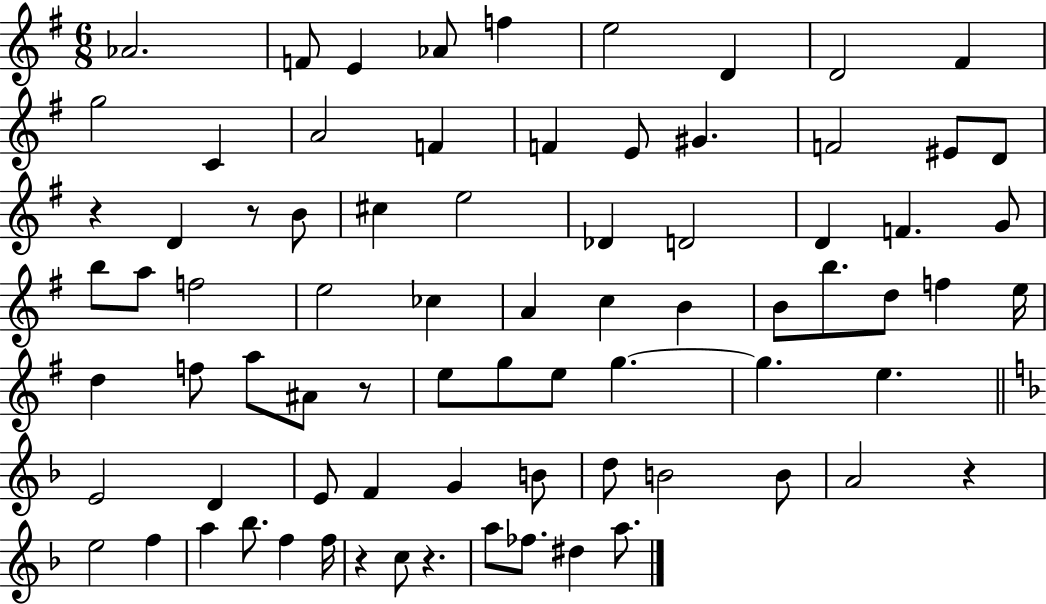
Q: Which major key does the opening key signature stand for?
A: G major